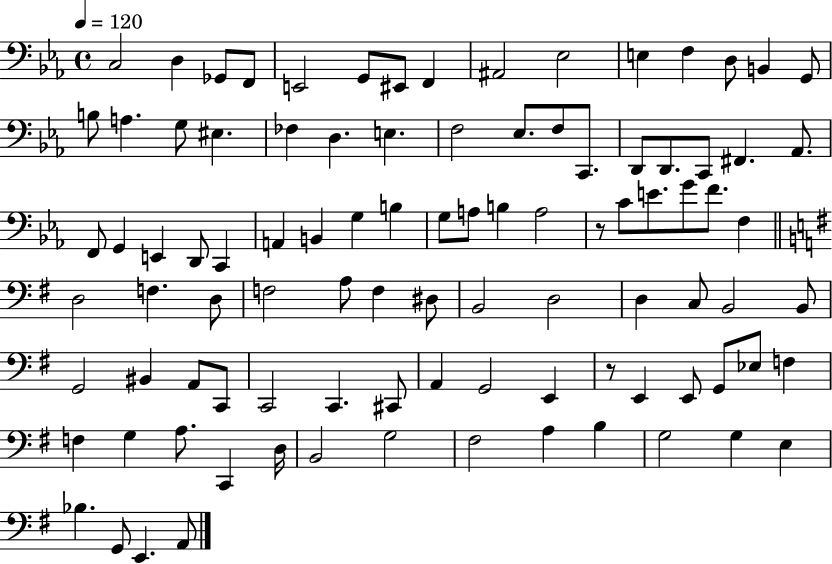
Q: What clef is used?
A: bass